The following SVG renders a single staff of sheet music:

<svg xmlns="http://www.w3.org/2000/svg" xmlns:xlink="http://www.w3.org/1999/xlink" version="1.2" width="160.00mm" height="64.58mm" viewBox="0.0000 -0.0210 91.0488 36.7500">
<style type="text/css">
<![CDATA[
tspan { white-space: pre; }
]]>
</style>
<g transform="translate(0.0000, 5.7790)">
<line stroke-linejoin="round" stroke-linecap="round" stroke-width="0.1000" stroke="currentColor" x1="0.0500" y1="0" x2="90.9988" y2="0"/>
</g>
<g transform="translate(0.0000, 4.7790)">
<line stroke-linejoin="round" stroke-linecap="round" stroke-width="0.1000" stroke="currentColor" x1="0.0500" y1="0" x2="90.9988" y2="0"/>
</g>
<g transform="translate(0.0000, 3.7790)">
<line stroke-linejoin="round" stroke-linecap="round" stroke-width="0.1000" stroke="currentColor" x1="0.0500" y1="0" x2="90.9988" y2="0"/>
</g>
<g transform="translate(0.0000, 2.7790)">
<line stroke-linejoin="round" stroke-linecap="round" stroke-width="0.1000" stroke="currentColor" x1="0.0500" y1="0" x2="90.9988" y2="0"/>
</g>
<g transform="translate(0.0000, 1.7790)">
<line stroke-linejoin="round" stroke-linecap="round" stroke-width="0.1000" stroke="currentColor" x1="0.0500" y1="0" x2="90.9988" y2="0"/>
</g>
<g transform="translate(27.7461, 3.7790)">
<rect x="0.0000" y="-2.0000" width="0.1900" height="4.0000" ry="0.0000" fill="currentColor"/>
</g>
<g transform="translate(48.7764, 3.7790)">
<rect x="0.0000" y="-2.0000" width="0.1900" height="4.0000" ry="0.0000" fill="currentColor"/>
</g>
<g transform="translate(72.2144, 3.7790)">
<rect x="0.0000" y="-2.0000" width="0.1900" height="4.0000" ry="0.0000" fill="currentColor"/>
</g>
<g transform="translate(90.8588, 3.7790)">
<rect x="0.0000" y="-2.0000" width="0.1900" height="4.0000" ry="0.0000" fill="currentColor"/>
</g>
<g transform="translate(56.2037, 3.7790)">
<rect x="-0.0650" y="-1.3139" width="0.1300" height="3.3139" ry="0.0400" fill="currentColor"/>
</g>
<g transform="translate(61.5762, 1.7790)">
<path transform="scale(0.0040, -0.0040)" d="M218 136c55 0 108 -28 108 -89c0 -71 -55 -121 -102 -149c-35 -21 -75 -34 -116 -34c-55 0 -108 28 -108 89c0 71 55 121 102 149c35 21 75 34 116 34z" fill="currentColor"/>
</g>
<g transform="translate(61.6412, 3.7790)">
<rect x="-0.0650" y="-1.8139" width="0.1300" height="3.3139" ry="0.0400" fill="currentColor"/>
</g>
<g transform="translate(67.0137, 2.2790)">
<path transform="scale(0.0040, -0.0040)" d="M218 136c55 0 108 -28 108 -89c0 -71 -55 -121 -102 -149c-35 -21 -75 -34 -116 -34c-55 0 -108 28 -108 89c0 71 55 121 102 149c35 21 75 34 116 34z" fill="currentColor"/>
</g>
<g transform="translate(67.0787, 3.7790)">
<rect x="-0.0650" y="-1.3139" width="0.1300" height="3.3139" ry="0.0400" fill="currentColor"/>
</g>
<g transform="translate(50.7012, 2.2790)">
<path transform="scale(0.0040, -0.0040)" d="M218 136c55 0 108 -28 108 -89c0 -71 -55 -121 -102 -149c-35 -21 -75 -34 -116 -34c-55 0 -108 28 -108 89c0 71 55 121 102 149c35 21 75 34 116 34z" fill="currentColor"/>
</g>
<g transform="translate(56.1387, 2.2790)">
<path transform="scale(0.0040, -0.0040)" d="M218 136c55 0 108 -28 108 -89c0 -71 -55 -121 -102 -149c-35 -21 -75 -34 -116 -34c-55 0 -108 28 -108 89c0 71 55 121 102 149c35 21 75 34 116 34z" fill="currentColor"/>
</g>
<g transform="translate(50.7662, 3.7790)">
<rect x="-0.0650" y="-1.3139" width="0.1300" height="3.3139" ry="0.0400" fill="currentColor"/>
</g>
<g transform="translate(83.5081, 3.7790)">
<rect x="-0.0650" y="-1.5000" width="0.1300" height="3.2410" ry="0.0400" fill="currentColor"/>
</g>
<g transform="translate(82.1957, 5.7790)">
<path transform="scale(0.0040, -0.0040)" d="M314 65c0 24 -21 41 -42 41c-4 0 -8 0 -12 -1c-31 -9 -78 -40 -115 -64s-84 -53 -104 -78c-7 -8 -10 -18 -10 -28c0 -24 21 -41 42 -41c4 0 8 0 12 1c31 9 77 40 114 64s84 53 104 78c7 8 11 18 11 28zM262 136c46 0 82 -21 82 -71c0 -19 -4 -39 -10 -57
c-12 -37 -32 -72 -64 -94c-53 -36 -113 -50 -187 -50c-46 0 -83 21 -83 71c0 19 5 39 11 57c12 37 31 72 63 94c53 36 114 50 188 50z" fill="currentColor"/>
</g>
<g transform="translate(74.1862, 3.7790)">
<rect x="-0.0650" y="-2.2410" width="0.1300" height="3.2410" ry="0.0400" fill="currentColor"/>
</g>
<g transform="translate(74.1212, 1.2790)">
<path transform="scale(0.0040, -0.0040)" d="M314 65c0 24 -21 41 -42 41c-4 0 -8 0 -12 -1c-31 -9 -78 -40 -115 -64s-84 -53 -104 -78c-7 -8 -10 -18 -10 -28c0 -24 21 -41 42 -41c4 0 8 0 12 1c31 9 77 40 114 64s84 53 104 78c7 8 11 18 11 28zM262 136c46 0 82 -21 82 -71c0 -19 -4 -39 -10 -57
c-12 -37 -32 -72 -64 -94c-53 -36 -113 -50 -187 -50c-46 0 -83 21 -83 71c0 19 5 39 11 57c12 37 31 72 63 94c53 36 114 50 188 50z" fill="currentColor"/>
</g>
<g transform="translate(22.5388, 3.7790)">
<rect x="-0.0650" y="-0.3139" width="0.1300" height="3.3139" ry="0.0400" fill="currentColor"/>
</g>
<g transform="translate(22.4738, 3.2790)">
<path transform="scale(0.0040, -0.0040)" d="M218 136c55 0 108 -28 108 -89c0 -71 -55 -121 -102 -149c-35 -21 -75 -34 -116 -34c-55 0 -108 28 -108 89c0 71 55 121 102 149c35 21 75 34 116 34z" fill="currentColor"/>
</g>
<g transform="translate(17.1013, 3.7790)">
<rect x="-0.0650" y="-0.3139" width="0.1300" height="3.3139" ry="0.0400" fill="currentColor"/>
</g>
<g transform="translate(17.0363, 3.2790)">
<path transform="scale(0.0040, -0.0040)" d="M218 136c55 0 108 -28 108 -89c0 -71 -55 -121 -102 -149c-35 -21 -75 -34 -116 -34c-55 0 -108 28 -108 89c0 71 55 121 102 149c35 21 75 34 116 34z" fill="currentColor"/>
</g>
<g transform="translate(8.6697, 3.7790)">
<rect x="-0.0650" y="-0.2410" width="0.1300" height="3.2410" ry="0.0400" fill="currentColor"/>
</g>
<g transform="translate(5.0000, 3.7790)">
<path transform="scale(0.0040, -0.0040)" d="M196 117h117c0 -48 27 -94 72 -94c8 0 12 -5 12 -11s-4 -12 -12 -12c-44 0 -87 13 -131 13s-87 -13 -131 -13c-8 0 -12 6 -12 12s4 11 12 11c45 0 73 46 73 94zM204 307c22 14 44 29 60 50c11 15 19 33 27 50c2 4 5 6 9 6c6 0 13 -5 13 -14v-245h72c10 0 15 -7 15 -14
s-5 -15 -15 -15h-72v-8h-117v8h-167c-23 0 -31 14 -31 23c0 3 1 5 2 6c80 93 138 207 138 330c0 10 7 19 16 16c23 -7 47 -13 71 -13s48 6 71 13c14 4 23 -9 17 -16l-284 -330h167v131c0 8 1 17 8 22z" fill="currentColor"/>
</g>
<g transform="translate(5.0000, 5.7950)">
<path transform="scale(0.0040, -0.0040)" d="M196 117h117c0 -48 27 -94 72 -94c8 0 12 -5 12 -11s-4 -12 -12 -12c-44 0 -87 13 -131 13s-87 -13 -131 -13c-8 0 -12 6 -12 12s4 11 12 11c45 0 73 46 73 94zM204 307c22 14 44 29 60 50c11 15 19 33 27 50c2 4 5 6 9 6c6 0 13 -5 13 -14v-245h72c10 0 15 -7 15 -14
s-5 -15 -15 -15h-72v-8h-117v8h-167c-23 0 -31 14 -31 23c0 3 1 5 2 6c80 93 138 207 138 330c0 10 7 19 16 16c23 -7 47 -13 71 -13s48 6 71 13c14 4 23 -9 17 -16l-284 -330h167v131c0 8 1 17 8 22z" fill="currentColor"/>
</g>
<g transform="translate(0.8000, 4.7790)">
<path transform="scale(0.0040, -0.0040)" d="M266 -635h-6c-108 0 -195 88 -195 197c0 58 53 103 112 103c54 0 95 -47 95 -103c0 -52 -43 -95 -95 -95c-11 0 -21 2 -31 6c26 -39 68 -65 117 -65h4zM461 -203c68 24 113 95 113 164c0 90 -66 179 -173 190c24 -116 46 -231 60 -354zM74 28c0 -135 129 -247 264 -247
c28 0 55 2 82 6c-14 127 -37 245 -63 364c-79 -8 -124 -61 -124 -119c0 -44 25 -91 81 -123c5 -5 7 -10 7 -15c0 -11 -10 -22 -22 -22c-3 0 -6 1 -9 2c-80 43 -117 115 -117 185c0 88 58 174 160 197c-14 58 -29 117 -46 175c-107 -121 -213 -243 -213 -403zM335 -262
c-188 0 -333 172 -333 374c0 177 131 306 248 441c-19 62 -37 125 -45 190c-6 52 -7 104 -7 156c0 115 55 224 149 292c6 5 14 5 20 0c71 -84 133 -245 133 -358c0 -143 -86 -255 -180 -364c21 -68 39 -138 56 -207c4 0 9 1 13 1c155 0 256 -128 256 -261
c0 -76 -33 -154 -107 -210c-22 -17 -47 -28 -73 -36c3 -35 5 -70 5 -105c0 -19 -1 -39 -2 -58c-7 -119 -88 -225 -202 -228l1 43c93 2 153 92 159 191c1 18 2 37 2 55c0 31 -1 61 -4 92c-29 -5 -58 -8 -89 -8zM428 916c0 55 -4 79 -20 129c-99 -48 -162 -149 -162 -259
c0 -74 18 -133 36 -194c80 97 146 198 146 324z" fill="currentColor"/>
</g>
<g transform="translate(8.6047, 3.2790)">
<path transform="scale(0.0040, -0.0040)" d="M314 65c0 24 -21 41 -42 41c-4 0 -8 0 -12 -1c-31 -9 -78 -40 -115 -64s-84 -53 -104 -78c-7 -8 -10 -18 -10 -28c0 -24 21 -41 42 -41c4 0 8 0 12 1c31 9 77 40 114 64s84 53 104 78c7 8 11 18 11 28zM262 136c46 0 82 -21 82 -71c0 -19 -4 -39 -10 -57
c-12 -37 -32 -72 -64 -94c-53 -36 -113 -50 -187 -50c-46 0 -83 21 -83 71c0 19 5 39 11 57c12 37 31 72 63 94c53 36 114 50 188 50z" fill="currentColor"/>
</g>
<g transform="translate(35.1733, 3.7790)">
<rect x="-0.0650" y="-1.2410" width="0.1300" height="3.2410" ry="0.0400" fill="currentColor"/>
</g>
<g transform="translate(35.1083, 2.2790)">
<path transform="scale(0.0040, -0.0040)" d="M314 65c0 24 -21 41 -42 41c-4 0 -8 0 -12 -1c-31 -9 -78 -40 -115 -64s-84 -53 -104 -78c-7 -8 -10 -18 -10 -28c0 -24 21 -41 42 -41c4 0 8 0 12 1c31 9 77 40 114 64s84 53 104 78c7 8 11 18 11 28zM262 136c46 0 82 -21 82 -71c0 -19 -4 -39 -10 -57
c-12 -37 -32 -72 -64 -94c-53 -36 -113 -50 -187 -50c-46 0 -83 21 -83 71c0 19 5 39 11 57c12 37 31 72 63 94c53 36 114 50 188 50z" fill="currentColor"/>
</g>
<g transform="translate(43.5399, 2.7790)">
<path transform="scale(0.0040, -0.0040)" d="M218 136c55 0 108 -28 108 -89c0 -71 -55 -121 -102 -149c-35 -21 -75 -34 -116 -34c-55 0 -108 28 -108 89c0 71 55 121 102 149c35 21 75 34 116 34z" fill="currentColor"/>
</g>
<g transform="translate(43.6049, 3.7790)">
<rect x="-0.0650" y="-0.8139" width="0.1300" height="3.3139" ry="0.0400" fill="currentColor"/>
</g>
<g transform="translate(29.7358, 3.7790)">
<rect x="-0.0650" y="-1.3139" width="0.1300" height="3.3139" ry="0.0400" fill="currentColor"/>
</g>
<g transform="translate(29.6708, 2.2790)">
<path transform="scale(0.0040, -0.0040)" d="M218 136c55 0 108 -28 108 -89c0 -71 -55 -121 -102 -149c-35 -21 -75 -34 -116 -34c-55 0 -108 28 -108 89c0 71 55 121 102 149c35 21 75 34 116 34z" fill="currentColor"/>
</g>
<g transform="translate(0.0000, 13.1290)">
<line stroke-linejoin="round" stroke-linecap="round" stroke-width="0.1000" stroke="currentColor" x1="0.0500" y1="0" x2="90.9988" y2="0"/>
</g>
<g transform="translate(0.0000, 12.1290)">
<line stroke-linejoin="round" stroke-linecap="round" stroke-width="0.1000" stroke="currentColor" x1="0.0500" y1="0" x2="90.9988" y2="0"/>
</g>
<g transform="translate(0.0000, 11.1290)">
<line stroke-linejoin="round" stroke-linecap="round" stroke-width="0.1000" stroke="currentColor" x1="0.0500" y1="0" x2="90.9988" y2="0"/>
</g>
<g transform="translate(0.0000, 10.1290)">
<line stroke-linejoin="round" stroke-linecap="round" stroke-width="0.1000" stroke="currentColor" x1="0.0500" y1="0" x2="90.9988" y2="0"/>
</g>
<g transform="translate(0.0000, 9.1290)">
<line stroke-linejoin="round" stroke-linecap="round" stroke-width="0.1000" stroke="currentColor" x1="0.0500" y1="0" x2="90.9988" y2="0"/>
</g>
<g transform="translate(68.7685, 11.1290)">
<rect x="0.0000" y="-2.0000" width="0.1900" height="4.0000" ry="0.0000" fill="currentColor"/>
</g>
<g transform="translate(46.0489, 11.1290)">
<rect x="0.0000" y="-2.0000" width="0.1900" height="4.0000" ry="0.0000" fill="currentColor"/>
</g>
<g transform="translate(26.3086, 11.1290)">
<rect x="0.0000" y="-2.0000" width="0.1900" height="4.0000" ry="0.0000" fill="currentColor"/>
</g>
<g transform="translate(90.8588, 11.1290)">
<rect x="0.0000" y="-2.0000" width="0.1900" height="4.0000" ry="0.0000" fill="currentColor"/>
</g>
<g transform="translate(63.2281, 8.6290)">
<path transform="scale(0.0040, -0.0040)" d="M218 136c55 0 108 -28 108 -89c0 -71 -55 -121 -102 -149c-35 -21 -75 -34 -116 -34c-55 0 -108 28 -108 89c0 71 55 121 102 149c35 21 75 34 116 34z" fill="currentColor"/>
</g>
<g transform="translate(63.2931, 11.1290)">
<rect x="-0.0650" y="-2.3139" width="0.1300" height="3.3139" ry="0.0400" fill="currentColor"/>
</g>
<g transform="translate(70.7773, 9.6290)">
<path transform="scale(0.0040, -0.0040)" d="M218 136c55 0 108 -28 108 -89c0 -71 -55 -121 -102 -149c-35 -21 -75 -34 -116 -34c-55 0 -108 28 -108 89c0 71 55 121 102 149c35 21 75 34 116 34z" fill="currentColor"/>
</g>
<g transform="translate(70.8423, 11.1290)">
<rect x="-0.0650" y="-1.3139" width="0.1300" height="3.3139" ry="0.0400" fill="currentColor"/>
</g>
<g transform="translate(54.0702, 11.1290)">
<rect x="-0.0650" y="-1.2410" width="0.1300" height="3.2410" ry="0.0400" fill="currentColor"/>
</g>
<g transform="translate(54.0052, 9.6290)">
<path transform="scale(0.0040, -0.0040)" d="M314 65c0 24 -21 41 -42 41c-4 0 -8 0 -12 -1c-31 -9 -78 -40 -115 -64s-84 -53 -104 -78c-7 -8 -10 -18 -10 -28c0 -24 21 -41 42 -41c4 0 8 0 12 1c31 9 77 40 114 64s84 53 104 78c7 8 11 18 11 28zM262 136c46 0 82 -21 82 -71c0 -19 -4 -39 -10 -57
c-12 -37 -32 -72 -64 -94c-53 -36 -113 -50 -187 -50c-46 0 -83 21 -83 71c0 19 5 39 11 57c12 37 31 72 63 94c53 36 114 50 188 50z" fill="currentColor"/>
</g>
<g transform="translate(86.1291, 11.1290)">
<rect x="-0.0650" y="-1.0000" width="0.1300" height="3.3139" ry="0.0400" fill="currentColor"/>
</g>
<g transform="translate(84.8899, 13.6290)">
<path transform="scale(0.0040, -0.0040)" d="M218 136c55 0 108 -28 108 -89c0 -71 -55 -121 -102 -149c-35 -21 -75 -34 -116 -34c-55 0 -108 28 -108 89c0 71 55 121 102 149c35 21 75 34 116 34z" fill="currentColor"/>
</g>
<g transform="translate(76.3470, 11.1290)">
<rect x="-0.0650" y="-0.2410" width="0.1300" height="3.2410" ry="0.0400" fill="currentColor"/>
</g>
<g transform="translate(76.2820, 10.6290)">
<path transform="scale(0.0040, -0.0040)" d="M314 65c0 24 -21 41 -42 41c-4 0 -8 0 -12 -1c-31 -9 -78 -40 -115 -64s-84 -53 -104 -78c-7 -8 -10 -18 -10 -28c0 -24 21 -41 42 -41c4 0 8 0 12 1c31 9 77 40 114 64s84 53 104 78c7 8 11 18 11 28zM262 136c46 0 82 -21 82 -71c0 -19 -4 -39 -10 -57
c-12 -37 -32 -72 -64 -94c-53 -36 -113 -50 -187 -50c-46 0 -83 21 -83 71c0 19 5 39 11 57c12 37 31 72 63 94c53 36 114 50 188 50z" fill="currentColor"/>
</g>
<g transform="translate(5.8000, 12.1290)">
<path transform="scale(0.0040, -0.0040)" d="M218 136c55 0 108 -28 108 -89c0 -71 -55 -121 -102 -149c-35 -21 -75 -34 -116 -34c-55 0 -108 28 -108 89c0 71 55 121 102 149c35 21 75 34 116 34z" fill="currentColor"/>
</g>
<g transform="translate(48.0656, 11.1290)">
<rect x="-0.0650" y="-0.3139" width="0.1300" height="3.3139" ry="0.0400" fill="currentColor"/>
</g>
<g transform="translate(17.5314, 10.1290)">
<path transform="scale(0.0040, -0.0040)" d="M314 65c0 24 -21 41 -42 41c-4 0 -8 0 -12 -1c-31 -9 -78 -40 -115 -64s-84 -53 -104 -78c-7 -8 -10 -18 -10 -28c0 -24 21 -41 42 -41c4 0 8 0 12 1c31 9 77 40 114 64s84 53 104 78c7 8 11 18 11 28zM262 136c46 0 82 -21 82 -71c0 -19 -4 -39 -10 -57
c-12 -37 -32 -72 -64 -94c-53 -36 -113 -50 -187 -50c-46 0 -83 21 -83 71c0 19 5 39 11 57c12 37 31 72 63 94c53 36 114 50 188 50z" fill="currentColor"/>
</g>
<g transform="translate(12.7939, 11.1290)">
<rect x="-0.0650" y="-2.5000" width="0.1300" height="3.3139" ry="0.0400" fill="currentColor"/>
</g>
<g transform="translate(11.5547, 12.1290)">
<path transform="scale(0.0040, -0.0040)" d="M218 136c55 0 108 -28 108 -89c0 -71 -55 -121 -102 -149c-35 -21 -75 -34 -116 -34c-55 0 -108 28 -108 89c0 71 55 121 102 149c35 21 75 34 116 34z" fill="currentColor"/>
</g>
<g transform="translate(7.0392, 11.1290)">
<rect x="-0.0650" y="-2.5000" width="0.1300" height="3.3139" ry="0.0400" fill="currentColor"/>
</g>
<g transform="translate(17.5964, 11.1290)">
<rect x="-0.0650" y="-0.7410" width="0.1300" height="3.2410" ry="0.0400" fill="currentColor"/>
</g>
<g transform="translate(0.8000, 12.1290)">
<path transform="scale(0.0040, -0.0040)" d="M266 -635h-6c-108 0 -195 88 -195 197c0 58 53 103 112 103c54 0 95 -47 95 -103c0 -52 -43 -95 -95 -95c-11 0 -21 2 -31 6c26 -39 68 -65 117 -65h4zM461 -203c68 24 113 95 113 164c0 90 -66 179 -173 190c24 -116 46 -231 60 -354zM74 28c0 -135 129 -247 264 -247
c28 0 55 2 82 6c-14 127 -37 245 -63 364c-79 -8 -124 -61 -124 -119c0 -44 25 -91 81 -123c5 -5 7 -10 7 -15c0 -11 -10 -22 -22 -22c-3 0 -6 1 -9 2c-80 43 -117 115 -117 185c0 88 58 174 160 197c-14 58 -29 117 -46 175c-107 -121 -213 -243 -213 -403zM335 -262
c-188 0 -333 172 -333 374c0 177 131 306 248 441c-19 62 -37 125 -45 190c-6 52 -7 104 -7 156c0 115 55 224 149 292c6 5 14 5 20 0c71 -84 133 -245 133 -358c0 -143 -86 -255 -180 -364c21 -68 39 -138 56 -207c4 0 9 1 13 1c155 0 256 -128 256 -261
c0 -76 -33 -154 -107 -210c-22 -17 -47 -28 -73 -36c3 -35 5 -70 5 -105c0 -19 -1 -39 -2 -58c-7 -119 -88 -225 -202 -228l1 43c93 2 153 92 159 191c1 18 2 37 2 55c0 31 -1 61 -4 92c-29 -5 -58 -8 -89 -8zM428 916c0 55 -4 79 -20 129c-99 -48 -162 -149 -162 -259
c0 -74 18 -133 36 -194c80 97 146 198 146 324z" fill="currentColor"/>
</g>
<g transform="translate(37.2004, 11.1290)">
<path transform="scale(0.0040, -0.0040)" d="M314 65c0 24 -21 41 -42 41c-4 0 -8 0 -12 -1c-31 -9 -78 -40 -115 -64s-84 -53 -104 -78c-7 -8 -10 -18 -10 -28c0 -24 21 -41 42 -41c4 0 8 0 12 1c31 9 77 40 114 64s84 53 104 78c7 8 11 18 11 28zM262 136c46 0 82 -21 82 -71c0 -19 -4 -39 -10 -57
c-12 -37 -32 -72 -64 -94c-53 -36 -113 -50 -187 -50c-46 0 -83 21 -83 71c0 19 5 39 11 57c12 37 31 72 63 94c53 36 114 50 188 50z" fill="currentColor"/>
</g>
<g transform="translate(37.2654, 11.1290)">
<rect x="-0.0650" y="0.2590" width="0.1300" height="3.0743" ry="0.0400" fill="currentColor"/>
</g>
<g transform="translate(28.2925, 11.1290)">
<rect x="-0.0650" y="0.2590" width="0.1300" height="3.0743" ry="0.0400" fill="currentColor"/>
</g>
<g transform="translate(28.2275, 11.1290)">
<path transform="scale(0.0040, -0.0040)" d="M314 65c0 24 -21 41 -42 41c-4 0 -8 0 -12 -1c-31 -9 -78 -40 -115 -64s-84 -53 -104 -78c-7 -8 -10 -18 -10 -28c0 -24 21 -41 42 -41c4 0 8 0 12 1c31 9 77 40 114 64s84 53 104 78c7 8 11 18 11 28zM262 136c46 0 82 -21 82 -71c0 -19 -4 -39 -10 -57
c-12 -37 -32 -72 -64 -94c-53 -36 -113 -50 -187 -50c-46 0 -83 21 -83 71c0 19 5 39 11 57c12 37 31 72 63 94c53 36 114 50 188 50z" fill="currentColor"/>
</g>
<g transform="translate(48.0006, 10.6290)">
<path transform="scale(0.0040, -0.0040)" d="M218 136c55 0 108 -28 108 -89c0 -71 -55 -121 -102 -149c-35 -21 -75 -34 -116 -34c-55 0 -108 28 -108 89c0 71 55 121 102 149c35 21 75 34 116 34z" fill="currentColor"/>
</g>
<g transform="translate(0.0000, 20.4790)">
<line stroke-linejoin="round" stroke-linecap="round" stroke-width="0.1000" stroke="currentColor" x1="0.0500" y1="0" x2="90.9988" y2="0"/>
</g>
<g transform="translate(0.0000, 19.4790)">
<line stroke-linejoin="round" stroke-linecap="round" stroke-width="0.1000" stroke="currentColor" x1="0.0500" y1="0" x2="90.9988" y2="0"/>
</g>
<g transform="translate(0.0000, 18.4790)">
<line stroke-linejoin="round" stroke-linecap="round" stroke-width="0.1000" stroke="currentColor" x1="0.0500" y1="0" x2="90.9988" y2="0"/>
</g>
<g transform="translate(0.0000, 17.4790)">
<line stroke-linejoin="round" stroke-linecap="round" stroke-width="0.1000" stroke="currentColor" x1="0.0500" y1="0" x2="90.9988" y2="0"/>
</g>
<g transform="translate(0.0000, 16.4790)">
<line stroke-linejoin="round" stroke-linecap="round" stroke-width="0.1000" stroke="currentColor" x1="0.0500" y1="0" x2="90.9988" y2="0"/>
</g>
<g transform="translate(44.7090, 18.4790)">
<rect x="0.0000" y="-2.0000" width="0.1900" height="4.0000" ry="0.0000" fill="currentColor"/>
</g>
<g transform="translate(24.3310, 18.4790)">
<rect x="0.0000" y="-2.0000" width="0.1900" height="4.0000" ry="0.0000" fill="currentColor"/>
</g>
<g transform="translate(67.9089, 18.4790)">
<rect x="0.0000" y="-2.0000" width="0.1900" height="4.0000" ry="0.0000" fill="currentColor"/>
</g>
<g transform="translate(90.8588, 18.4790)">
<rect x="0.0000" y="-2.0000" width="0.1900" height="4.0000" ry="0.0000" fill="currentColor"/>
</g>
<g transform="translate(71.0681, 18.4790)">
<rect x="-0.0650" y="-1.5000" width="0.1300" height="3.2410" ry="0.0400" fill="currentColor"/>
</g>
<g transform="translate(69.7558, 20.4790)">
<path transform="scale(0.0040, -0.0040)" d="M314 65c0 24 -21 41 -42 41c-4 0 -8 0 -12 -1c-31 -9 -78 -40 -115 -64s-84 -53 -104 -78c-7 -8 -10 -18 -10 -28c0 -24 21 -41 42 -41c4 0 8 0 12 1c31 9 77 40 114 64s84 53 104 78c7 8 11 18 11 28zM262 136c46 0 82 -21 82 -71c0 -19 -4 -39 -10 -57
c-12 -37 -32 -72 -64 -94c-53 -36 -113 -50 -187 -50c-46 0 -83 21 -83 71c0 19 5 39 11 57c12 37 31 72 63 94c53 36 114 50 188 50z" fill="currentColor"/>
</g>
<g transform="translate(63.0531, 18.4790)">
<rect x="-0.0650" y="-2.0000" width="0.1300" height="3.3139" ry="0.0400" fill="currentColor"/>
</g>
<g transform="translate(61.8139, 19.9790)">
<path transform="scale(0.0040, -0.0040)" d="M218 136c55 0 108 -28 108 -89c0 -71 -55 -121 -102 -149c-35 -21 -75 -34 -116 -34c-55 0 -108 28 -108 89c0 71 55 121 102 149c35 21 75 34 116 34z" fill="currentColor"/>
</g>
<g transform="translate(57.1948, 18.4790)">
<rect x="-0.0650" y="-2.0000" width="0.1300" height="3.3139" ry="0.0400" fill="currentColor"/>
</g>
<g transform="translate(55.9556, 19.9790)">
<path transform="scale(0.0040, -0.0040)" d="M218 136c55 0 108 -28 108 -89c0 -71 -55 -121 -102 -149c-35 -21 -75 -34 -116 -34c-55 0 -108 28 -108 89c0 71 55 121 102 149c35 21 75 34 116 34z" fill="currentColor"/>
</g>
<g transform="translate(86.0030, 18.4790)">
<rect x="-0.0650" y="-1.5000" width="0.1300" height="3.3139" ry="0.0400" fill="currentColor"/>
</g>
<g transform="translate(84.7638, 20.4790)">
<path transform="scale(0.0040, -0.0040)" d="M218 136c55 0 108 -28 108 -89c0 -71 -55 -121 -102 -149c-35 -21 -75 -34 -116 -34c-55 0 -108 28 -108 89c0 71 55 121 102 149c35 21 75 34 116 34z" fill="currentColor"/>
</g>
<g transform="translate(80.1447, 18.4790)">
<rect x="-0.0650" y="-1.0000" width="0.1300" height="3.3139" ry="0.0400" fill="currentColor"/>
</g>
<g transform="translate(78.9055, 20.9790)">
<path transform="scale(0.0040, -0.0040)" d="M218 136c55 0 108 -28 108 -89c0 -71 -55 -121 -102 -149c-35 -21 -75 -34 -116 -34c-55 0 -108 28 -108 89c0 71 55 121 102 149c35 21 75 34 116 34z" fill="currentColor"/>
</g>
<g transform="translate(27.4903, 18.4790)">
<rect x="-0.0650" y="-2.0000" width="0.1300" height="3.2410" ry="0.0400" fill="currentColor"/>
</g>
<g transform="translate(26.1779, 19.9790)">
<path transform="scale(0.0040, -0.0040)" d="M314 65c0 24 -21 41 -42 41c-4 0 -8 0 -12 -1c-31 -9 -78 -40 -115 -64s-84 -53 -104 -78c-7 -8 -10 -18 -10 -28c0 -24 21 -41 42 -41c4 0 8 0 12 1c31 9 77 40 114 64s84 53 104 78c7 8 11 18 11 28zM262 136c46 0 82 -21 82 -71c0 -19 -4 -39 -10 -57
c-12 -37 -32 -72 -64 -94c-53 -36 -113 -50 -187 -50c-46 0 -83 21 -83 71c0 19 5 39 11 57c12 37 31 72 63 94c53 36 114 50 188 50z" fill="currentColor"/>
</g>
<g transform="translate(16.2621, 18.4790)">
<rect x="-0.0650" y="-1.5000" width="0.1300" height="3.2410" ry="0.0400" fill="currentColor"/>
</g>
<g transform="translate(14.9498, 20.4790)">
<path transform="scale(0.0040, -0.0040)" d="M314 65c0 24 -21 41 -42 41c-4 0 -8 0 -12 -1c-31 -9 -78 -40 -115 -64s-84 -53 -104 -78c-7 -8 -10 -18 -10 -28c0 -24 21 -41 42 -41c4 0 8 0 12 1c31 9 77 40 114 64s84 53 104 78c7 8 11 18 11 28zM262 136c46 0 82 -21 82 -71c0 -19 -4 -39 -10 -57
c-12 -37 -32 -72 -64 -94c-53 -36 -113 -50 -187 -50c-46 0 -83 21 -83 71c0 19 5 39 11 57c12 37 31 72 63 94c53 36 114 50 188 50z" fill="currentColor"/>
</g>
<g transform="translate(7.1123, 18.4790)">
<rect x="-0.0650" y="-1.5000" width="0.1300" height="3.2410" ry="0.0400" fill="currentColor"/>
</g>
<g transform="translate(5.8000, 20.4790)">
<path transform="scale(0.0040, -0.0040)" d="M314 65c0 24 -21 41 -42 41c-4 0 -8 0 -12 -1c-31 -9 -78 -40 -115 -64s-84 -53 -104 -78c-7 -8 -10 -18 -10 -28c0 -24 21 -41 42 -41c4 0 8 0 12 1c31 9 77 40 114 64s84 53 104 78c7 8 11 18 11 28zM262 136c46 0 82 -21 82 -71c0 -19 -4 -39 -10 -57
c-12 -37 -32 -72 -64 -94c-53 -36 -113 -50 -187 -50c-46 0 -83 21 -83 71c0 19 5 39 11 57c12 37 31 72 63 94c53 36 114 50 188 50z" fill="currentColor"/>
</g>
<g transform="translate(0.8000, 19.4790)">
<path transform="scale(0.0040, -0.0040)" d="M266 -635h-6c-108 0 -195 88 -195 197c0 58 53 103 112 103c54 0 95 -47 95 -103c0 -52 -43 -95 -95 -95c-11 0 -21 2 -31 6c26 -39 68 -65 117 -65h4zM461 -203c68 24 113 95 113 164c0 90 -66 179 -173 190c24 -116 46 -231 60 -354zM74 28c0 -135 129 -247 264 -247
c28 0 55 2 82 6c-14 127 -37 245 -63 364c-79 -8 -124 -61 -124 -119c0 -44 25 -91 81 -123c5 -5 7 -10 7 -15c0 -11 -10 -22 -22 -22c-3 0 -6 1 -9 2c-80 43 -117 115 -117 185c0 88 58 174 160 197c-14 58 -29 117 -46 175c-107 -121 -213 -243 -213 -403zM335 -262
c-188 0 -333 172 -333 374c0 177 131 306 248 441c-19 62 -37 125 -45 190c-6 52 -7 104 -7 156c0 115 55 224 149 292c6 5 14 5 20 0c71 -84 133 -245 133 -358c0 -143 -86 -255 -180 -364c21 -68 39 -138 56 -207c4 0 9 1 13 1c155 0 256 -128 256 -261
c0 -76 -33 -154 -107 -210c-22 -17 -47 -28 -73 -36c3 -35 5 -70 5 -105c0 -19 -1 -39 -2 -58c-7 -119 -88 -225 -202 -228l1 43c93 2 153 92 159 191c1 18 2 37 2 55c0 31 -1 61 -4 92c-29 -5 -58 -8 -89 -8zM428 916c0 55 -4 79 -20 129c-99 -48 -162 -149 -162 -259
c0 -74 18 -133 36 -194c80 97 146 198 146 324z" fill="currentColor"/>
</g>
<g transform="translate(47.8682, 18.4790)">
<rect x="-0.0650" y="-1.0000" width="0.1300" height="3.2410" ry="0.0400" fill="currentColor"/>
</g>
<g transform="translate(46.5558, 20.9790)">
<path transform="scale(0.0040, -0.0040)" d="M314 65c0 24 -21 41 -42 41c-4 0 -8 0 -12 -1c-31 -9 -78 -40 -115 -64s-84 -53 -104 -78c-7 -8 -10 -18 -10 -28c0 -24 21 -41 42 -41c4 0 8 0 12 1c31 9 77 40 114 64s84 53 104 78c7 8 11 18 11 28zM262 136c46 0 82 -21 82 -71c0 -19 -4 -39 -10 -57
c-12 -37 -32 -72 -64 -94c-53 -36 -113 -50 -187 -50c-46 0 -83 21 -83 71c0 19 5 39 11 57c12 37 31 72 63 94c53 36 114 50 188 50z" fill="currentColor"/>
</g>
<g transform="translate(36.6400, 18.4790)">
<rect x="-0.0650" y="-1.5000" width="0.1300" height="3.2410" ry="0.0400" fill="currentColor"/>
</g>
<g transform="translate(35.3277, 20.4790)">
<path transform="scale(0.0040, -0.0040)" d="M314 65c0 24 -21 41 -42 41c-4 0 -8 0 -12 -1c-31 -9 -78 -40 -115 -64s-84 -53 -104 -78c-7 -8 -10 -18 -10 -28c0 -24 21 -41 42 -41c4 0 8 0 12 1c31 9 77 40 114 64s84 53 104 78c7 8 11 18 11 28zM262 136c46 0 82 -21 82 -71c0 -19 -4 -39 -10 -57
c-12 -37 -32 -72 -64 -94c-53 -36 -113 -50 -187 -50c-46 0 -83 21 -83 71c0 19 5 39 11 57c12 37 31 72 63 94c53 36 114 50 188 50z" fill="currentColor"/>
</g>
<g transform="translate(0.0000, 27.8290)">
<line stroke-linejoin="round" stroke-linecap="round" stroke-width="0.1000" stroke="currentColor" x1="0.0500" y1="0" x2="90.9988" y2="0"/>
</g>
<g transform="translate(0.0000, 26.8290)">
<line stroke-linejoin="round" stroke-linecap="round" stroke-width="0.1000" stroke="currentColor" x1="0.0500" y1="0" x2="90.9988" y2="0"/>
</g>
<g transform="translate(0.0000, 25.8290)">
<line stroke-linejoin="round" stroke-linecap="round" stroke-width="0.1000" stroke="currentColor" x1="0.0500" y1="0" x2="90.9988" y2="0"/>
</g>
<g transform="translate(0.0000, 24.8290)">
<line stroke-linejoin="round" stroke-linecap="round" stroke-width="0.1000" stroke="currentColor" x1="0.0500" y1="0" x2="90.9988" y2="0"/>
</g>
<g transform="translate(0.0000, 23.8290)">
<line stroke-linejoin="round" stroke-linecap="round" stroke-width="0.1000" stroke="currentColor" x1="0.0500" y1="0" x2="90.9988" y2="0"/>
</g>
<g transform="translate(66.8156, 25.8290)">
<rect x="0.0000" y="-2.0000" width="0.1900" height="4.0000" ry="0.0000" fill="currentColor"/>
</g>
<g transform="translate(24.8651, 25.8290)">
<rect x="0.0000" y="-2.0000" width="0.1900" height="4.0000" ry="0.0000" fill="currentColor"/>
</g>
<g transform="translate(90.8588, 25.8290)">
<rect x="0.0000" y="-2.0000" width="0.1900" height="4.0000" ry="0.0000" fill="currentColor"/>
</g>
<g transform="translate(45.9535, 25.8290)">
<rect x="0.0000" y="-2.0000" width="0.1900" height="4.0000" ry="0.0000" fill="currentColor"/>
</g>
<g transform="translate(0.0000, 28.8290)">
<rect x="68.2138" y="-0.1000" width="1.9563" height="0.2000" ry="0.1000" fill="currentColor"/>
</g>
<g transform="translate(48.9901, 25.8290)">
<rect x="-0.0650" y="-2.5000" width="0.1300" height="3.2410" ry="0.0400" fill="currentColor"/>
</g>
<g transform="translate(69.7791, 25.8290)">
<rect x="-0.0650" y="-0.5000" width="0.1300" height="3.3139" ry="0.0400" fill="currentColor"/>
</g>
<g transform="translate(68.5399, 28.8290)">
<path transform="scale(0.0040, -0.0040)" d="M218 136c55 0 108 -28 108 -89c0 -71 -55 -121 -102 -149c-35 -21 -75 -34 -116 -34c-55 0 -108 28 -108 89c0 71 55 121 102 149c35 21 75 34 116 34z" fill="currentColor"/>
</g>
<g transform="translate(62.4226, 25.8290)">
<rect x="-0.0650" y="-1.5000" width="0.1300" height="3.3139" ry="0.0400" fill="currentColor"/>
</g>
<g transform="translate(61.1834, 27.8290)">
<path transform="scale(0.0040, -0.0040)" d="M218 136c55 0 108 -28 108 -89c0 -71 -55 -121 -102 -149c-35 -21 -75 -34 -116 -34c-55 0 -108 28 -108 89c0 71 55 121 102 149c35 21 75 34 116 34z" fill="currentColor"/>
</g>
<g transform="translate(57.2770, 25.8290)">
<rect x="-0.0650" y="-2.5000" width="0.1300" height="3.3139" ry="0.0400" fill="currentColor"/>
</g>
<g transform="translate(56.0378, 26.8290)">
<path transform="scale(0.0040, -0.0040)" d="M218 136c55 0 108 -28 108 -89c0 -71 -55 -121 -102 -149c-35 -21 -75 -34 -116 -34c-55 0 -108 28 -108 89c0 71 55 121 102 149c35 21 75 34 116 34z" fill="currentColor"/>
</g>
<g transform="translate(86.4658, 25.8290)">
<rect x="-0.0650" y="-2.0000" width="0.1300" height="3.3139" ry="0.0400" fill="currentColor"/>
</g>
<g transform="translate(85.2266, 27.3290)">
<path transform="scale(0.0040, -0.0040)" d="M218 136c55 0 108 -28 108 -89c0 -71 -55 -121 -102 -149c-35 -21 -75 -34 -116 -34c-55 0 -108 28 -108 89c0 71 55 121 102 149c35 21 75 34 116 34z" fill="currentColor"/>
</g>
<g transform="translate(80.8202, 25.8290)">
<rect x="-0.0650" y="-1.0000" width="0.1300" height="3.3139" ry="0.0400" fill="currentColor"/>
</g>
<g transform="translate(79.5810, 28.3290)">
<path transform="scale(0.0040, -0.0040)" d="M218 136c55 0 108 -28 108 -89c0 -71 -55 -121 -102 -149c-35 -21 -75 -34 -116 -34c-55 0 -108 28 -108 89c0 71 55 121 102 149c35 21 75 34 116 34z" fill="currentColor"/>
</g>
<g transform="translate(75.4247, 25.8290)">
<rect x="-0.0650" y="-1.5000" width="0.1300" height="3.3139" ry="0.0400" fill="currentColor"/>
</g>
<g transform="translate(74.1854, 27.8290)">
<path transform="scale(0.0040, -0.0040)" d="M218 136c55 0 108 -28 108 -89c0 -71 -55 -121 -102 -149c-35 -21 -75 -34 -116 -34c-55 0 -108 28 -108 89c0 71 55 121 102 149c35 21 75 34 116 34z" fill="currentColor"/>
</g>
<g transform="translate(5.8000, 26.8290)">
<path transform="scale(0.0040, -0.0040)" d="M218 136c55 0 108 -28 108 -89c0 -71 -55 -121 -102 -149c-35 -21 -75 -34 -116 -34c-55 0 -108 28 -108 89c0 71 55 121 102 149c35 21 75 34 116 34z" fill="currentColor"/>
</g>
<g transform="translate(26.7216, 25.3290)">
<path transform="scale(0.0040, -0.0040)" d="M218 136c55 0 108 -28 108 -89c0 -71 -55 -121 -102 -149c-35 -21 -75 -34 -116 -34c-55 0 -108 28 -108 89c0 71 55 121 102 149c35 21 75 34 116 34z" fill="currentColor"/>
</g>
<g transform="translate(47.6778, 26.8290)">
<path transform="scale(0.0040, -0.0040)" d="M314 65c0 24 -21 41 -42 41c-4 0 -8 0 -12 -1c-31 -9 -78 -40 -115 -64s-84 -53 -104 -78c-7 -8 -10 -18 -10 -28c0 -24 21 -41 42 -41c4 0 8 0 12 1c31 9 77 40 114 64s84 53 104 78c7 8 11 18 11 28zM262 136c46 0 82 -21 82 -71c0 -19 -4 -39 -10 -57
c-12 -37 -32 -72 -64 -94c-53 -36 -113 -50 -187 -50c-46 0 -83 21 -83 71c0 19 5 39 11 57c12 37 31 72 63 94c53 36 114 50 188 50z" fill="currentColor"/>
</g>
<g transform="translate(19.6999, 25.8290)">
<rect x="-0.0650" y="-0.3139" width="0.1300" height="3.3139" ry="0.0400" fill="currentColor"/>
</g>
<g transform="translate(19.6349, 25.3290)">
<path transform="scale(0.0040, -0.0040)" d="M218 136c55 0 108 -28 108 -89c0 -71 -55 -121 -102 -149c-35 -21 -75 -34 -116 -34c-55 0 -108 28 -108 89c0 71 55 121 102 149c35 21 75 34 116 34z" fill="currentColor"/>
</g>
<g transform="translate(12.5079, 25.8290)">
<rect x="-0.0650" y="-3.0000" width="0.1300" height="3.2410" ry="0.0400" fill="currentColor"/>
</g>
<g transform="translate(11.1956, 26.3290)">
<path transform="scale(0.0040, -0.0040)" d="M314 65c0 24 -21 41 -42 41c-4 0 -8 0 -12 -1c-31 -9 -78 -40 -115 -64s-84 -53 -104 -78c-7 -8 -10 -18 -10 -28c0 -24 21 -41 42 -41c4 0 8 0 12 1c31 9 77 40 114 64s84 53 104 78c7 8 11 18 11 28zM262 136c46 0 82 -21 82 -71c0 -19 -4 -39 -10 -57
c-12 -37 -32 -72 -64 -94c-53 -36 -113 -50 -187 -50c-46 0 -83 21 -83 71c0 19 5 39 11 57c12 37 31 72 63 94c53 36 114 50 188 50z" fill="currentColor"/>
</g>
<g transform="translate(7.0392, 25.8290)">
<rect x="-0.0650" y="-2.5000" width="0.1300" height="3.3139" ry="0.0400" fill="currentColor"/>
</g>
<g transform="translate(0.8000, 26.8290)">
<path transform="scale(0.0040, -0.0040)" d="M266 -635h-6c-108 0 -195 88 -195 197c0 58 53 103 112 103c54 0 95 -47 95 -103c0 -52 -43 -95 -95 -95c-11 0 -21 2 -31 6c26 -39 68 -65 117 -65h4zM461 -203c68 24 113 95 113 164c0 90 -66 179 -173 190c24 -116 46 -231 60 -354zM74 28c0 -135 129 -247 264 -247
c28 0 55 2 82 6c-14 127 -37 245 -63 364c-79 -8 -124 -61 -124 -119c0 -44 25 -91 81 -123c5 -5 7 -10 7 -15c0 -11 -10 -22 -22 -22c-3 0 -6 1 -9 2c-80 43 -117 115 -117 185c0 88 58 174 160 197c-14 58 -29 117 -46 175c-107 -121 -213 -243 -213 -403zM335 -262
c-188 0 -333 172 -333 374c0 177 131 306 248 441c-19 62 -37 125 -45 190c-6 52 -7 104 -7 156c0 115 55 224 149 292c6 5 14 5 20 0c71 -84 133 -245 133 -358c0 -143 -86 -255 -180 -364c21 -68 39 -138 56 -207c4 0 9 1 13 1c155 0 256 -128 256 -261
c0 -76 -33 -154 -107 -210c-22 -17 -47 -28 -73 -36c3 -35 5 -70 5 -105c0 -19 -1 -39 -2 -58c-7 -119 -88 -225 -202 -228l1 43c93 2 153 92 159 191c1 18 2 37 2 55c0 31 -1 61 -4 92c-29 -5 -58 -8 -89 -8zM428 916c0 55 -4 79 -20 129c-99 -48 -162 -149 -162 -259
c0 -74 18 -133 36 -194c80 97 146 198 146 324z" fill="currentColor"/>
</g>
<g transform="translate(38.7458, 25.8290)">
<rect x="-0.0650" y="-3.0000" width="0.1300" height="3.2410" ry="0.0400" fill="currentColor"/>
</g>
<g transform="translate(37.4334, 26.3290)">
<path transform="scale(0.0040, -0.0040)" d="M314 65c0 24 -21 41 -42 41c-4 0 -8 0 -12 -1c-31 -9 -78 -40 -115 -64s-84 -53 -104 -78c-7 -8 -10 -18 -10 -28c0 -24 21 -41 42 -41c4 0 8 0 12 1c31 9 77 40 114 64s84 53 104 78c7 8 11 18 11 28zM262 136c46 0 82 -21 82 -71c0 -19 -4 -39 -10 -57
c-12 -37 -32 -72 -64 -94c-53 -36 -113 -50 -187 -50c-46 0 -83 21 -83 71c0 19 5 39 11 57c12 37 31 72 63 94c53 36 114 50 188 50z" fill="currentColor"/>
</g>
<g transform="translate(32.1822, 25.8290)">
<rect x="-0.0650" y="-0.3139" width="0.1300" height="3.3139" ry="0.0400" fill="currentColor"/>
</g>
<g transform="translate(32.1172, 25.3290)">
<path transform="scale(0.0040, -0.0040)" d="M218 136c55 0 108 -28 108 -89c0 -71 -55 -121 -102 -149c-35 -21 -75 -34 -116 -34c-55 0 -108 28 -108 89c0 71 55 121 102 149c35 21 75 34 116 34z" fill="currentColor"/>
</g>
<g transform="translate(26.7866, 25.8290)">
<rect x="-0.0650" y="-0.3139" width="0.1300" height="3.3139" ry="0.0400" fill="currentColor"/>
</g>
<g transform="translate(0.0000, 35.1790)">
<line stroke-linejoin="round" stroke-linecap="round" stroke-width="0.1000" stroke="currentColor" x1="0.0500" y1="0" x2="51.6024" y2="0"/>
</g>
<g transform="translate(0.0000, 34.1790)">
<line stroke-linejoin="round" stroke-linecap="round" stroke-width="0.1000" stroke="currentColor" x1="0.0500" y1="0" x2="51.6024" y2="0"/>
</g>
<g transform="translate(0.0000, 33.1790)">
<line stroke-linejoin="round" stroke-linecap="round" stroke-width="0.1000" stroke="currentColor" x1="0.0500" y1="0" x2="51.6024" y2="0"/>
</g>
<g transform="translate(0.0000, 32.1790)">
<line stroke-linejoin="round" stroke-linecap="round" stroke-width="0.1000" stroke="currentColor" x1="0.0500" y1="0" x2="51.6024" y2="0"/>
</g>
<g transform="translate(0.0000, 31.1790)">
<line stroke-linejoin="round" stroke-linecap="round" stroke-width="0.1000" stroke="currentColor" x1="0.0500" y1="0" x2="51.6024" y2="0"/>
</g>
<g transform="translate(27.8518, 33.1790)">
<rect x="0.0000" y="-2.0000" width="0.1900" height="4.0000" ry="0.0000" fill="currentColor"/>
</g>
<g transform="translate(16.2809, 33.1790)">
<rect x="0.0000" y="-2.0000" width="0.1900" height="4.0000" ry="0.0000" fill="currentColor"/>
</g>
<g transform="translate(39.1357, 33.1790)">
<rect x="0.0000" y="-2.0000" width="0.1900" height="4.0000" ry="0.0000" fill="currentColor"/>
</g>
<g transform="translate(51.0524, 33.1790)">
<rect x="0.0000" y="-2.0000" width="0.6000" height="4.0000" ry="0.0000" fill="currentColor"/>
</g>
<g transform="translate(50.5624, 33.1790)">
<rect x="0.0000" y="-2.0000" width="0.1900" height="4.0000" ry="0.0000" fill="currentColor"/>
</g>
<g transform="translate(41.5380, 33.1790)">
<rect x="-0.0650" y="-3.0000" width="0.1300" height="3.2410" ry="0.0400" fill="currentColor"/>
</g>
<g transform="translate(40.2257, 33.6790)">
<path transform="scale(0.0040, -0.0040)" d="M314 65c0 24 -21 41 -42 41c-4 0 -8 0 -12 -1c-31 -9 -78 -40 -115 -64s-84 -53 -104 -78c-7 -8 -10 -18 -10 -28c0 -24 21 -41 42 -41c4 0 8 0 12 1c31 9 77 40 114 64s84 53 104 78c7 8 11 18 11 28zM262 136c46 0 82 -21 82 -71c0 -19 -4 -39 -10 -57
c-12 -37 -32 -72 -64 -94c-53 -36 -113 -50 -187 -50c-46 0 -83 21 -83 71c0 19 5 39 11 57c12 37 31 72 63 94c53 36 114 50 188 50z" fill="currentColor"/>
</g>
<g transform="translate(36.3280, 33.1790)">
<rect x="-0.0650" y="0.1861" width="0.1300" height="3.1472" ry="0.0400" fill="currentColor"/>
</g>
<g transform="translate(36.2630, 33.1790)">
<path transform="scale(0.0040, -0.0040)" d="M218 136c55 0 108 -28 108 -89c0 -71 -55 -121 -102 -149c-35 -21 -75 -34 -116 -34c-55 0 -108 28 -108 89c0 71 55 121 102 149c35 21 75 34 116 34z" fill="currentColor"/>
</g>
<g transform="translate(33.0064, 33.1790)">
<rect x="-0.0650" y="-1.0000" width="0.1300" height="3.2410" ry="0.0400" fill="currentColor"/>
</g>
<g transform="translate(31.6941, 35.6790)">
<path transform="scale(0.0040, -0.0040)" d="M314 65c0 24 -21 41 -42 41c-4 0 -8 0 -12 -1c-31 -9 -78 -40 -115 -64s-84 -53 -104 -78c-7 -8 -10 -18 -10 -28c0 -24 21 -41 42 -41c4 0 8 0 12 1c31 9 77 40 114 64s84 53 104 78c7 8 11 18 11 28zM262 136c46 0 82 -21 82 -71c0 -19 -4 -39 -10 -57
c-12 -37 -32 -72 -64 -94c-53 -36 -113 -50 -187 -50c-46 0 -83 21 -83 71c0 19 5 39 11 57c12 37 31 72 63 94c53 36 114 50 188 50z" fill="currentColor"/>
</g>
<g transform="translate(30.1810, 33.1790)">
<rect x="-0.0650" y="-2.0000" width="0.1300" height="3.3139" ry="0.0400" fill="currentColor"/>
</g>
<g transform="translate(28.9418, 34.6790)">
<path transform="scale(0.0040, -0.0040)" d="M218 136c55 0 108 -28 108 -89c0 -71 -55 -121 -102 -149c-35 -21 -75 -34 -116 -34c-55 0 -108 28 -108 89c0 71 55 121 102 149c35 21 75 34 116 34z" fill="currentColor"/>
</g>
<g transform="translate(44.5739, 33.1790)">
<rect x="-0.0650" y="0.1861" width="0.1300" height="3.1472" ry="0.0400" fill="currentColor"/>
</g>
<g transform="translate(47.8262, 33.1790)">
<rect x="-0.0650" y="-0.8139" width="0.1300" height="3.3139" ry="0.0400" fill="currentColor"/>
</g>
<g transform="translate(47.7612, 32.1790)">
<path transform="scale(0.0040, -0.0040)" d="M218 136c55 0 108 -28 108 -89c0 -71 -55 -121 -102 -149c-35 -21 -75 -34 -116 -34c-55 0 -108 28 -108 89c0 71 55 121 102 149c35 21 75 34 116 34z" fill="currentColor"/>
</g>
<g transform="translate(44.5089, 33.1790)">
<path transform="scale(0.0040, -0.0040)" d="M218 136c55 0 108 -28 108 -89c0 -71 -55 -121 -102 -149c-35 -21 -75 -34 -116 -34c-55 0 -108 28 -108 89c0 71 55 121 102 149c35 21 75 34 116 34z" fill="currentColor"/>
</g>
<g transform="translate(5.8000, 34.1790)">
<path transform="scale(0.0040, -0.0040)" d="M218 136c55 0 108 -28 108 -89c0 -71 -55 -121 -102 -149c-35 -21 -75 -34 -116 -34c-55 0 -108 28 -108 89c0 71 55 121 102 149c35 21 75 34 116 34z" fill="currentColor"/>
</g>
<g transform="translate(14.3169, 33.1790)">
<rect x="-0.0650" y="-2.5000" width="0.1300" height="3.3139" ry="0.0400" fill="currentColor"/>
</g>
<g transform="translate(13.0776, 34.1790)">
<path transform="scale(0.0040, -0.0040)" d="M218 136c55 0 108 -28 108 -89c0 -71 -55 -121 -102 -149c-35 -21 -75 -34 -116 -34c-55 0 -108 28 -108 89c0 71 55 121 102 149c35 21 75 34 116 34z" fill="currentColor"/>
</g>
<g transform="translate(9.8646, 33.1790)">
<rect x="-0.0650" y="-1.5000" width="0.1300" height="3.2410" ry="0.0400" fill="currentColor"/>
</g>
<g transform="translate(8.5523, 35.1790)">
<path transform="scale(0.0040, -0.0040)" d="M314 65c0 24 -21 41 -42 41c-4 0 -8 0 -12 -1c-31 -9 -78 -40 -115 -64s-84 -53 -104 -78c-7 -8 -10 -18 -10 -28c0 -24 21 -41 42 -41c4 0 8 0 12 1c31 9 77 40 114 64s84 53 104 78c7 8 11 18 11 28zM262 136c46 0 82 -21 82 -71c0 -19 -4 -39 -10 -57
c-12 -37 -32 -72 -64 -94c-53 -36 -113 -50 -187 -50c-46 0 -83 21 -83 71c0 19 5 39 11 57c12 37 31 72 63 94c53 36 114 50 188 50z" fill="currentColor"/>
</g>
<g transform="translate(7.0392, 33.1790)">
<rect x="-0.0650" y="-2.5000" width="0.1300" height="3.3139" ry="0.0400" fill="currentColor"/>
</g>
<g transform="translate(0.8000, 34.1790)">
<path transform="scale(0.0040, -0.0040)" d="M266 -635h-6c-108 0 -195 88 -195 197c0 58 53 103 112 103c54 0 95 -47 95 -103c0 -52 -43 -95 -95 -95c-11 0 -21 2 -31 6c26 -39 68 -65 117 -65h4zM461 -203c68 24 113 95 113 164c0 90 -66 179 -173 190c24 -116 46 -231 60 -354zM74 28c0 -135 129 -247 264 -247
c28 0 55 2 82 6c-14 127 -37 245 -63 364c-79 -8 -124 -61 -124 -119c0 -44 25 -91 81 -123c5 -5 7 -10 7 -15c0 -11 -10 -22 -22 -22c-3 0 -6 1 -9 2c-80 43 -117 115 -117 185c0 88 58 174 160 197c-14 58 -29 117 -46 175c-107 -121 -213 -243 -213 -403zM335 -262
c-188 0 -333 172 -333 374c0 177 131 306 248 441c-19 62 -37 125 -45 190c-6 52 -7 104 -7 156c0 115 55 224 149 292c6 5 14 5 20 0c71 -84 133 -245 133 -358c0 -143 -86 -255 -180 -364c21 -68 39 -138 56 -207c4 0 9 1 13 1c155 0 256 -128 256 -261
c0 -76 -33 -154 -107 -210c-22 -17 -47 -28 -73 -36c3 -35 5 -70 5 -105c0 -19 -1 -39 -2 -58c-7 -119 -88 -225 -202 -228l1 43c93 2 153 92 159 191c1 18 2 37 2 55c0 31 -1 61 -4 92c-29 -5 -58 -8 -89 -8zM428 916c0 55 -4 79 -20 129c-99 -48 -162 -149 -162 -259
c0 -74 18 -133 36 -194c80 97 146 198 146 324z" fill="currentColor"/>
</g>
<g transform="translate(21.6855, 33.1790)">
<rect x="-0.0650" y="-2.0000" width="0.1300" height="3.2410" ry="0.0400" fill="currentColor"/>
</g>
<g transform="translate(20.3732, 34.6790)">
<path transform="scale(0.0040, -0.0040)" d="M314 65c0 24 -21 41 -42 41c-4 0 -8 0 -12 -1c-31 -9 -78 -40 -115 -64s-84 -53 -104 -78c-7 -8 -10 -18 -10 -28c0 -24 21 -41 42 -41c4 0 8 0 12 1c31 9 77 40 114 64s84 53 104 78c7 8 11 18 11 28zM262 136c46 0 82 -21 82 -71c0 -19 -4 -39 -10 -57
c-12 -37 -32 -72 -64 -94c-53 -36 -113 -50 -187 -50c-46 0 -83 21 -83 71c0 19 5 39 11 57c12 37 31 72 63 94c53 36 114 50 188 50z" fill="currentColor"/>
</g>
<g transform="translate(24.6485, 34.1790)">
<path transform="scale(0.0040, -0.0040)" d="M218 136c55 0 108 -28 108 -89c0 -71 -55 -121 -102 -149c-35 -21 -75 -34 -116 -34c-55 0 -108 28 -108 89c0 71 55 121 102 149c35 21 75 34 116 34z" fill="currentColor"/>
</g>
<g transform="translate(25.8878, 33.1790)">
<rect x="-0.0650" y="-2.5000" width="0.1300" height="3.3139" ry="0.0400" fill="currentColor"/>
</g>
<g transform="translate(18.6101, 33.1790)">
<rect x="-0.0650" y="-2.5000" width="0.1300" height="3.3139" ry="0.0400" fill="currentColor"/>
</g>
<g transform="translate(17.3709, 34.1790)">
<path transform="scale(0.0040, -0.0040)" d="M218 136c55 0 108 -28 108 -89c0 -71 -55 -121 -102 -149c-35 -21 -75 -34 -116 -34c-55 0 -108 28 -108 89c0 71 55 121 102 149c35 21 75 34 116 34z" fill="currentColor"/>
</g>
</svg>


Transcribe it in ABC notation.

X:1
T:
M:4/4
L:1/8
K:C
c4 c2 c2 | e2 e4 d2 | e2 e2 f2 e2 | g4 E4 |
G2 G2 d4 | B4 B4 | c2 e4 g2 | e2 c4 D2 |
E4 E4 | F4 E4 | D4 F2 F2 | E4 D2 E2 |
G2 A4 c2 | c2 c2 A4 | G4 G2 E2 | C2 E2 D2 F2 |
G2 E4 G2 | G2 F4 G2 | F2 D4 B2 | A4 B2 d2 |]